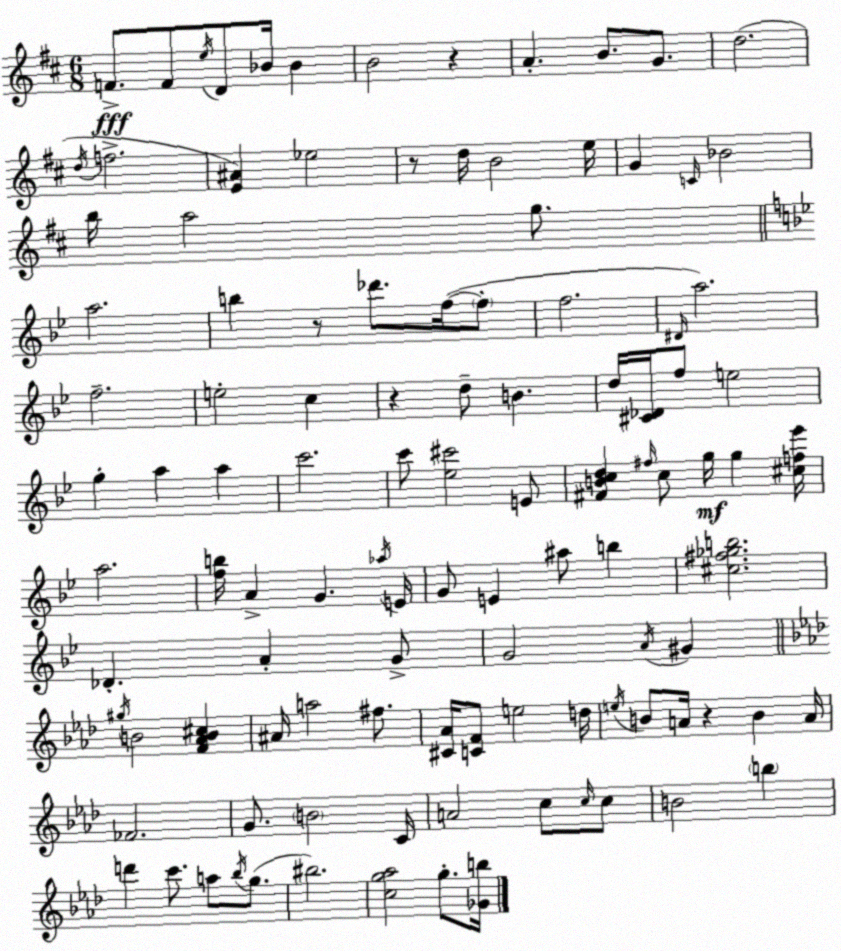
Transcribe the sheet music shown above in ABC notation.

X:1
T:
M:6/8
L:1/8
K:D
!fff!!accent!=F3/2 =F {/e/2} D _B/2 _B2 | B4 z2 | .A3 B3/2 G3/2 | (d6 |
{/d/2} !accent!=f6 | [E^A]2) _e4 | z d/2 B4 e/2 | G2 {=C/2} _B4 |
b/2 a4 g3/2 ||
K:Gm
a6 | =b2 z _d'3/2 (f/2- .f | f6 | {^D/2} a6) |
!tenuto!f6 | .=e4 c2 | z2 !tenuto!d =B3 | d/2 [^C_D]/2 f =e4 |
.g2 a2 a2 | c'6 | c' [e^c']4 =E | [^F=Bcd]2 {^f/2} c !mf!g/2 g2 [^c=fe']/2 |
a6 | [f=b]/2 !accent!A2 G3 {/_a/2} =E/2 | G =E2 ^a =b2 | [^c^f_g=b]6 |
._D3 .A2 !accent!G | G4 {/A/2} ^G2 ||
K:Ab
{/^g/2} =B4 [FA=B^c]2 | ^A/2 =a4 ^f3/2 | [^CA]/2 [=CF] =e4 =d/2 | {/=e/2} =B =A/2 z2 =B2 =A/2 |
_F6 | G3/2 =B4 C/2 | =A4 c {c/2} c | =B4 =b2 |
=d'2 c'3/2 =a {/b/2} (g3/2 | ^b6) | [cga]4 .g3/2 [_G=b]/2 |]